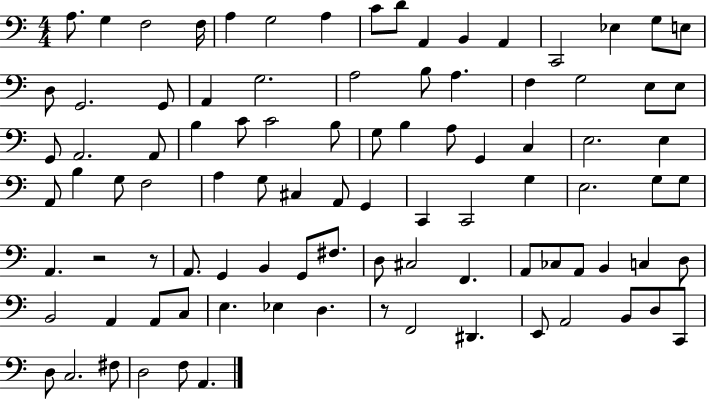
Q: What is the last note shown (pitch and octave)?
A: A2